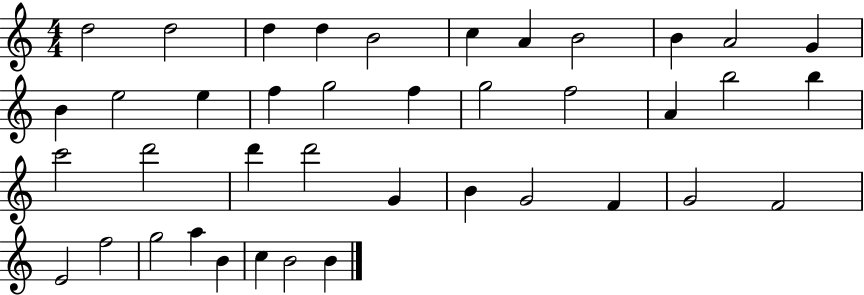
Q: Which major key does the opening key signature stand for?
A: C major